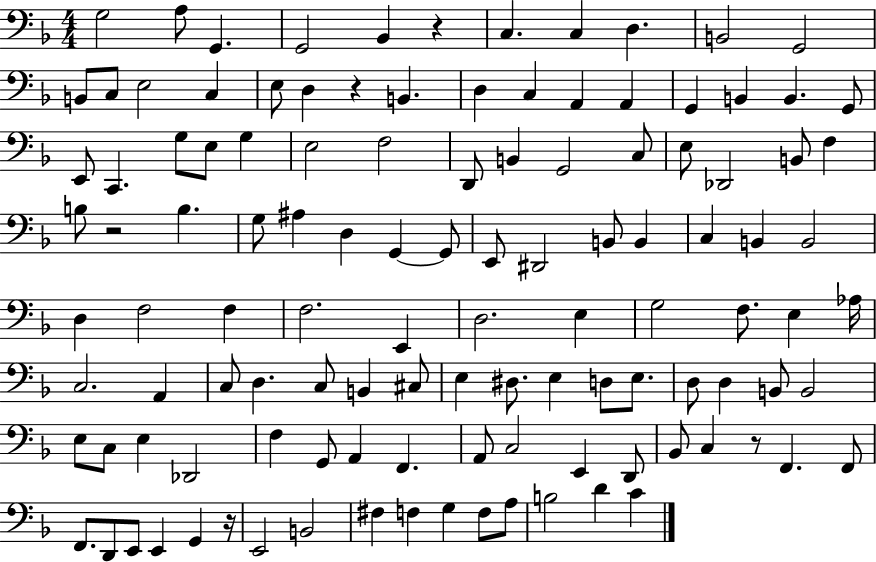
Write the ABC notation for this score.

X:1
T:
M:4/4
L:1/8
K:F clef=bass
G,4 A, G,,3 | G,,4 B,,2 z2 | C,3 C,2 D,3 | =B,,4 G,,4 |
=B,, C, E,4 C,2 | E, D,2 z2 =B,,3 | D,2 C,2 A,,2 A,,2 | G,,2 =B,,2 =B,,3 G,, |
E,, C,,3 G, E, G,2 | E,4 F,4 | D,, =B,,2 G,,4 C, | E, _D,,4 =B,, F,2 |
=B, z4 =B,3 | G, ^A,2 D,2 G,,2- G,, | E,, ^D,,4 =B,, =B,,2 | C,2 =B,,2 =B,,4 |
D,2 F,4 F,2 | F,6 E,,2 | D,6 E,2 | G,4 F,3/2 E,2 _A,/2 |
C,6 A,,2 | C, D,3 C, =B,,2 ^C, | E,2 ^D,3/2 E,2 =D, E,3/2 | D, D,2 =B,, =B,,4 |
E, C, E,2 _D,,4 | F,2 G,, A,,2 F,,3 | A,, C,4 E,,2 D,, | B,, C,2 z F,,3 F,, |
F,,3/2 D,, E,, E,,2 G,,2 z/2 | E,,4 =B,,4 | ^F,2 =F,2 G,2 =F, A, | =B,4 D2 C2 |]